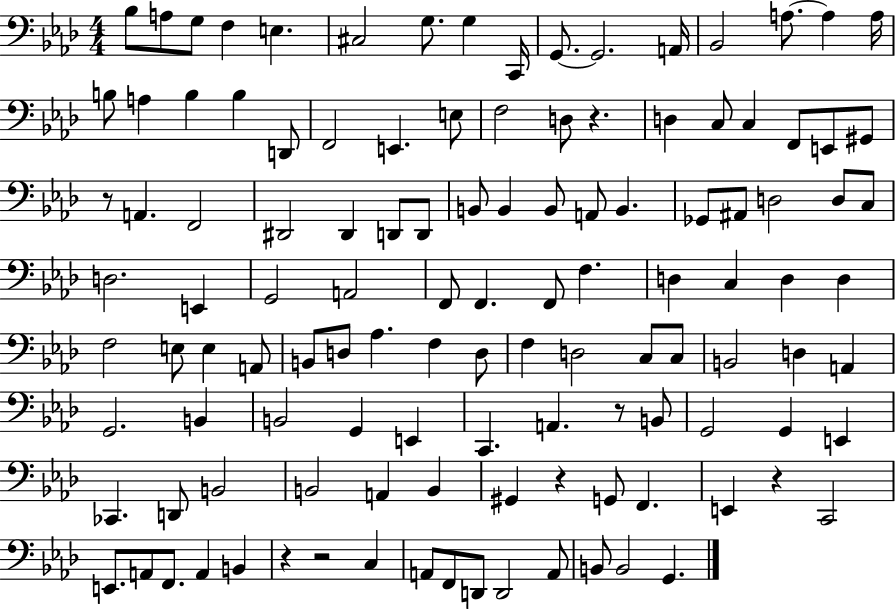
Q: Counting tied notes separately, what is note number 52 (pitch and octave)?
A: A2